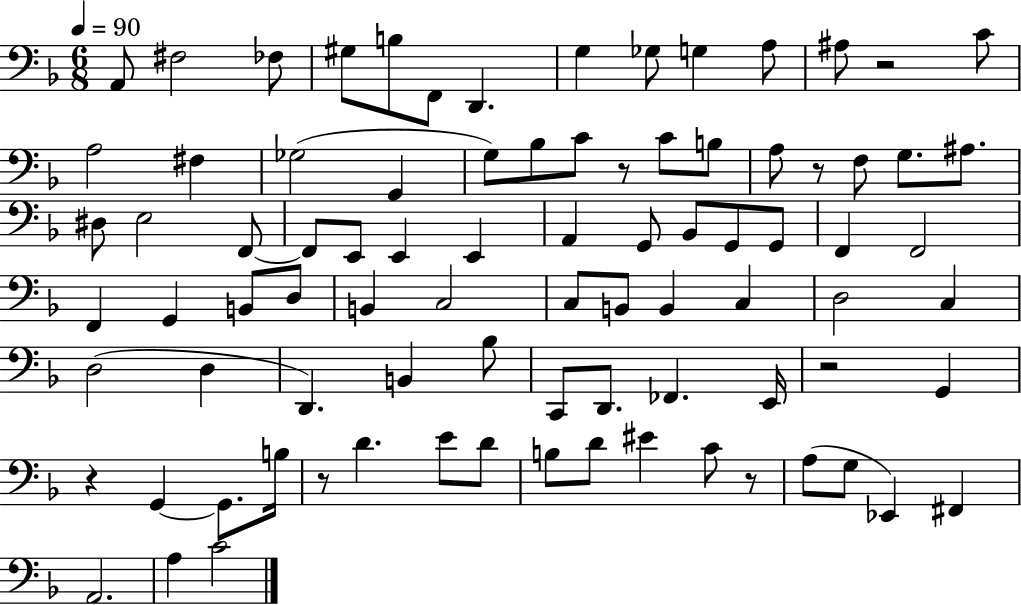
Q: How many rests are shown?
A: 7